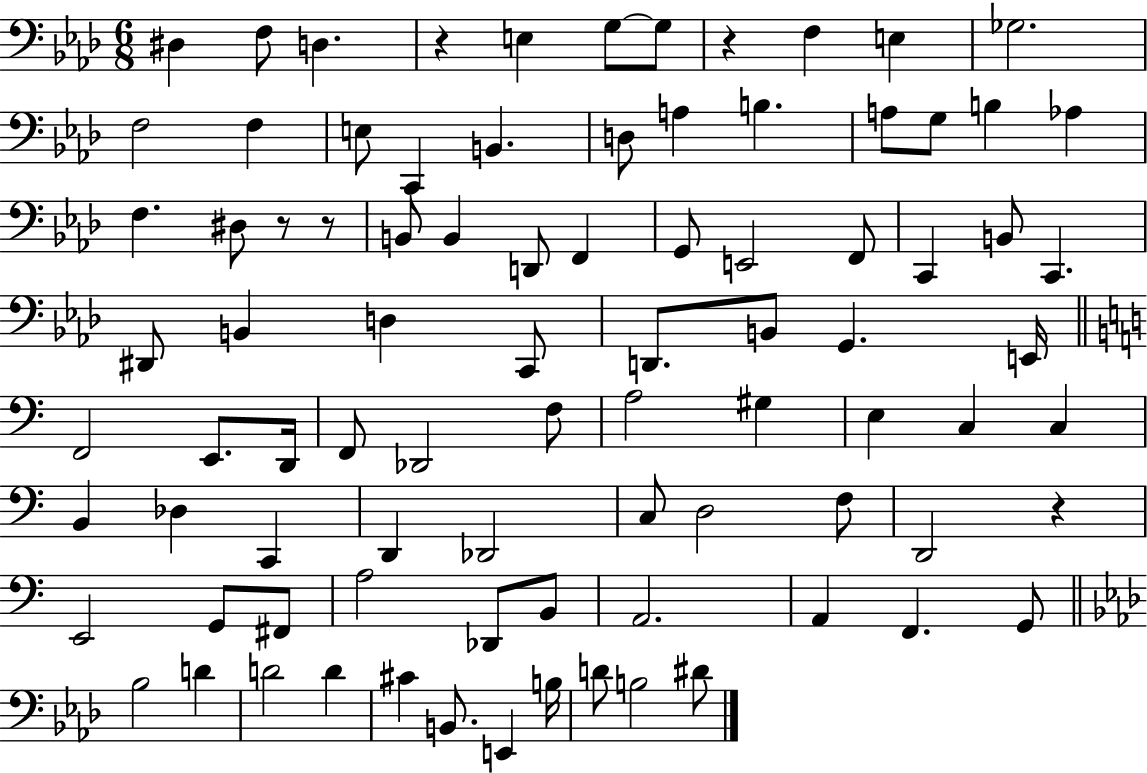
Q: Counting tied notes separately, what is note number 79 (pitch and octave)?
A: B3